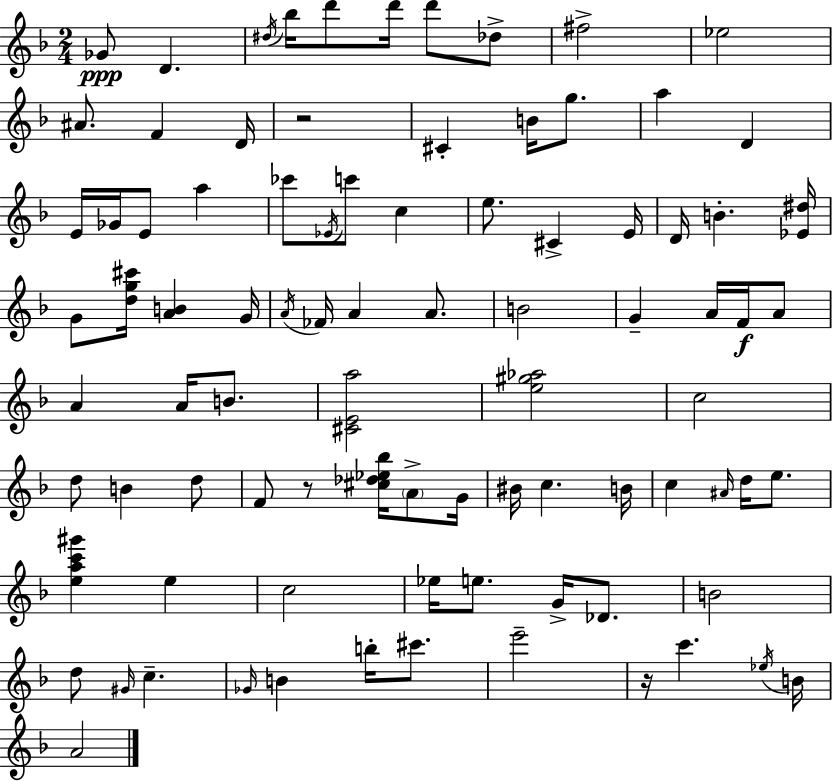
Gb4/e D4/q. {D#5/s} Bb5/s D6/e D6/s D6/e Db5/e F#5/h Eb5/h A#4/e. F4/q D4/s R/h C#4/q B4/s G5/e. A5/q D4/q E4/s Gb4/s E4/e A5/q Cb6/e {Eb4/s} C6/e C5/q E5/e. C#4/q E4/s D4/s B4/q. [Eb4,D#5]/s G4/e [D5,G5,C#6]/s [A4,B4]/q G4/s {A4/s} Fb4/s A4/q A4/e. B4/h G4/q A4/s F4/s A4/e A4/q A4/s B4/e. [C#4,E4,A5]/h [E5,G#5,Ab5]/h C5/h D5/e B4/q D5/e F4/e R/e [C#5,Db5,Eb5,Bb5]/s A4/e G4/s B#4/s C5/q. B4/s C5/q {A#4/s} D5/s E5/e. [E5,A5,C6,G#6]/q E5/q C5/h Eb5/s E5/e. G4/s Db4/e. B4/h D5/e {G#4/s} C5/q. {Gb4/s} B4/q B5/s C#6/e. E6/h R/s C6/q. {Eb5/s} B4/s A4/h